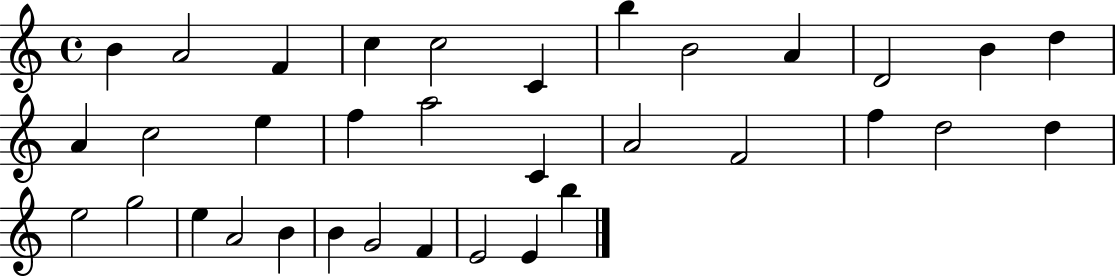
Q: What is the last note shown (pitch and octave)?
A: B5